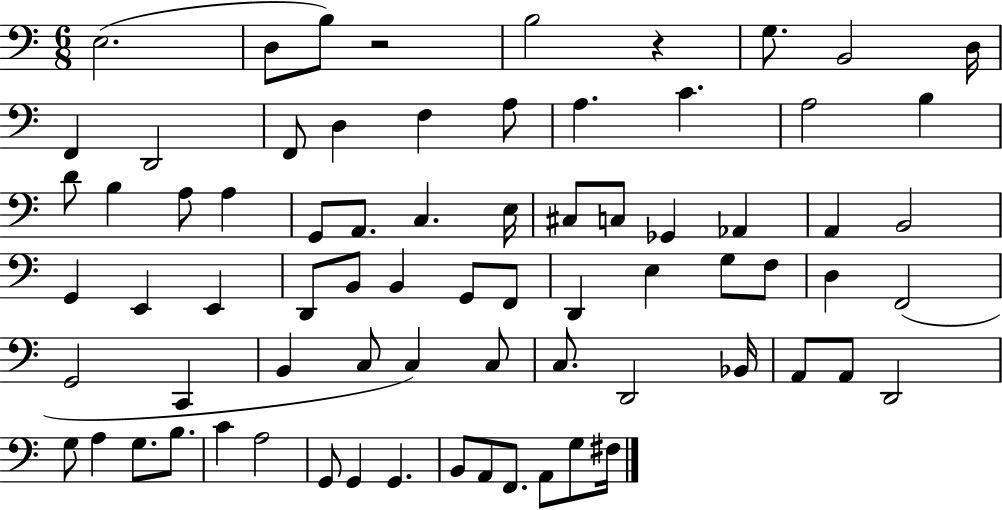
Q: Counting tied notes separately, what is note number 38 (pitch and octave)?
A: G2